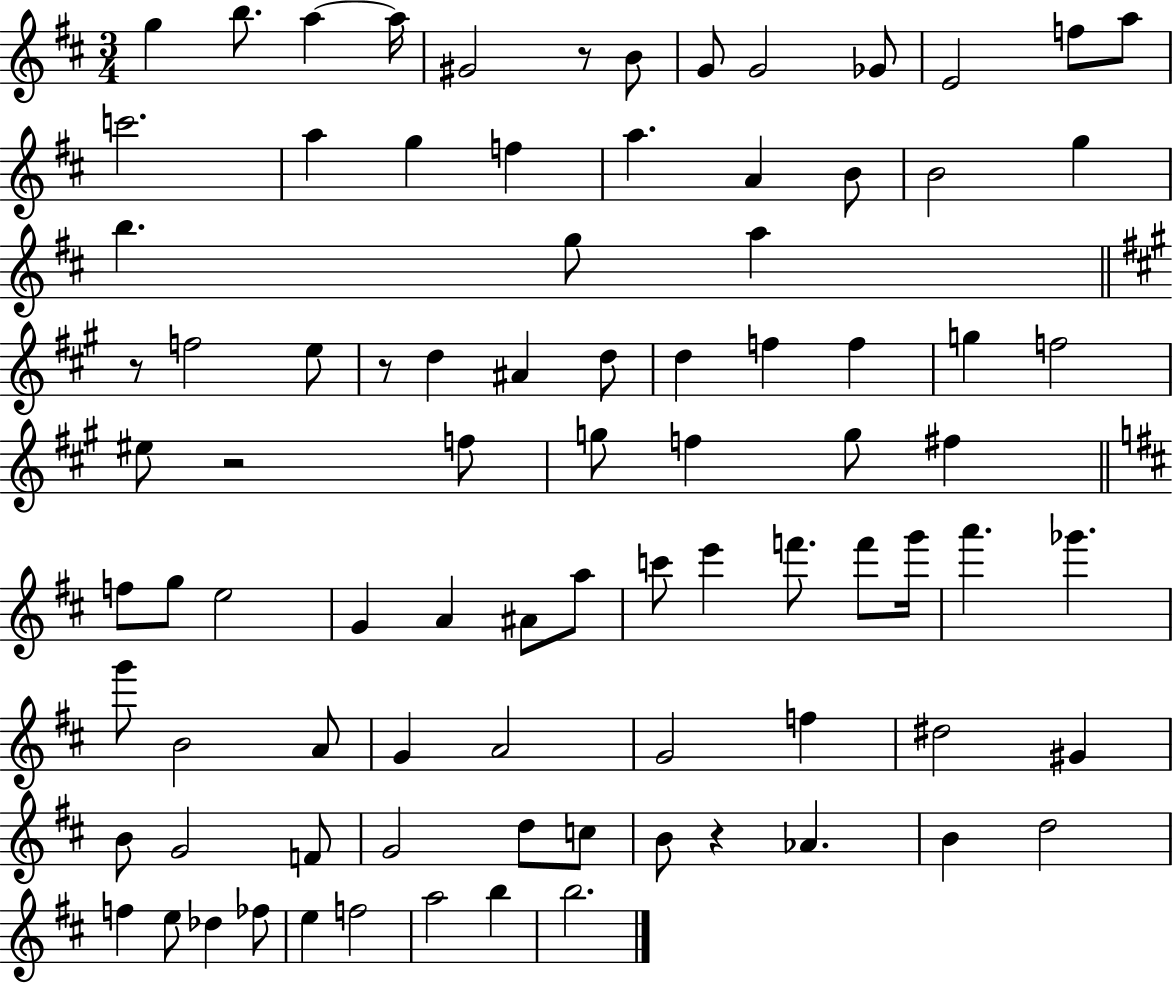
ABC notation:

X:1
T:
M:3/4
L:1/8
K:D
g2 b3/2 a2- a/2 | ^G4 z B | G G4 _G | E4 =f a |
=c'6 | a2 g2 =f2 | a3 A2 B | B4 g2 |
b3 g a2 ||
K:A
z =f4 e | z d2 ^A2 d | d2 =f2 =f2 | =g2 =f4 |
^e z4 =f | =g =f2 =g ^f2 ||
K:D
=f g e4 | G2 A2 ^A =a | =c' e'2 =f'3/2 =f' g'/2 | a'3 _g'3 |
g' B4 A | G2 A4 | G4 =f2 | ^d4 ^G2 |
B G4 =F | G4 d =c | B z2 _A3 | B2 d4 |
=f2 e _d2 _f | e2 =f4 | a4 b2 | b6 |]